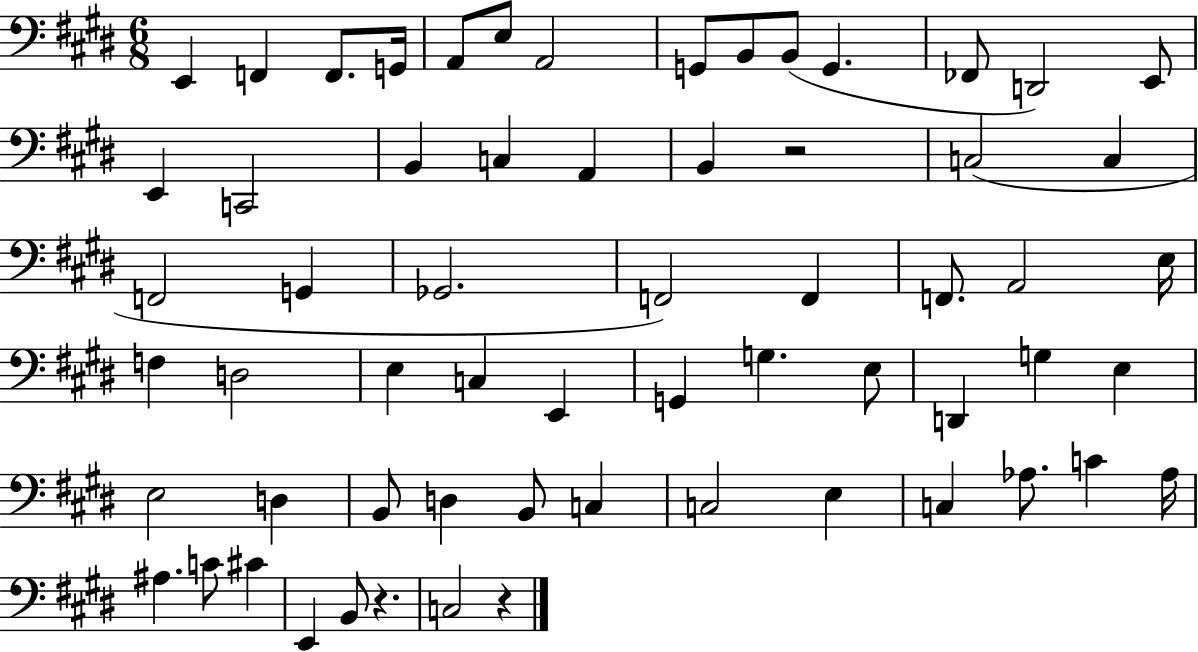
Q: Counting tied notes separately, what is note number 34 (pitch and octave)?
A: C3